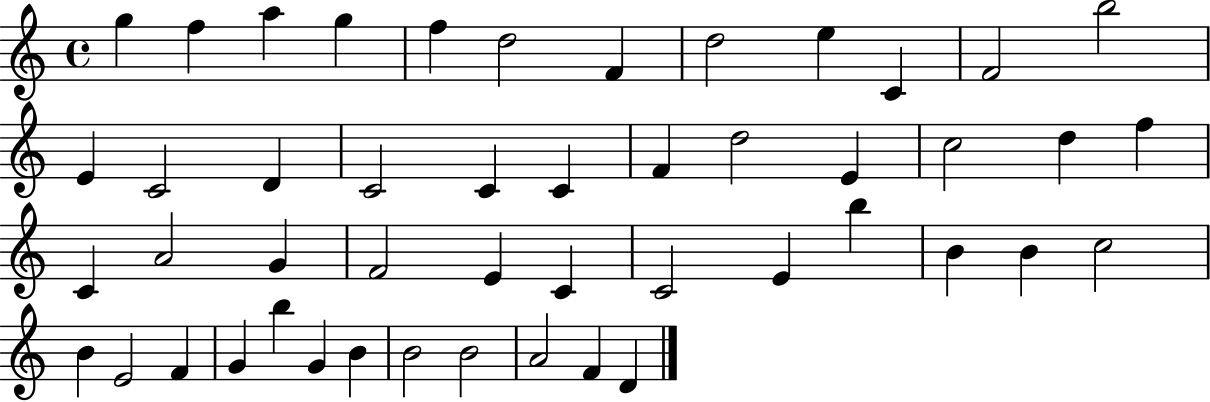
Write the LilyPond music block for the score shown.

{
  \clef treble
  \time 4/4
  \defaultTimeSignature
  \key c \major
  g''4 f''4 a''4 g''4 | f''4 d''2 f'4 | d''2 e''4 c'4 | f'2 b''2 | \break e'4 c'2 d'4 | c'2 c'4 c'4 | f'4 d''2 e'4 | c''2 d''4 f''4 | \break c'4 a'2 g'4 | f'2 e'4 c'4 | c'2 e'4 b''4 | b'4 b'4 c''2 | \break b'4 e'2 f'4 | g'4 b''4 g'4 b'4 | b'2 b'2 | a'2 f'4 d'4 | \break \bar "|."
}